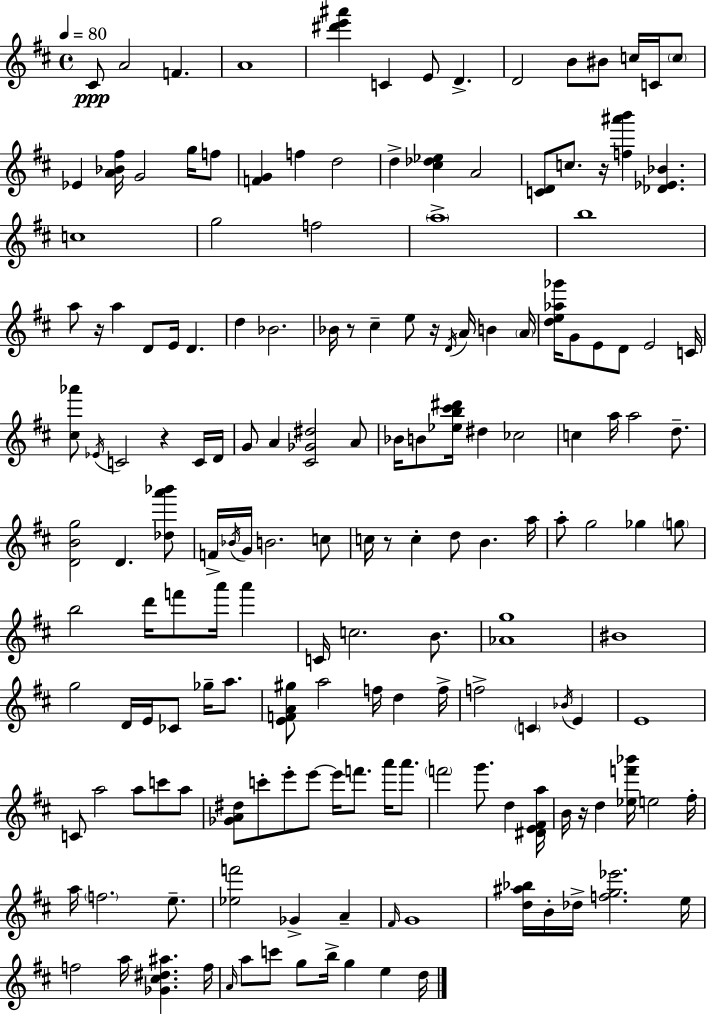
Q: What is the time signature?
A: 4/4